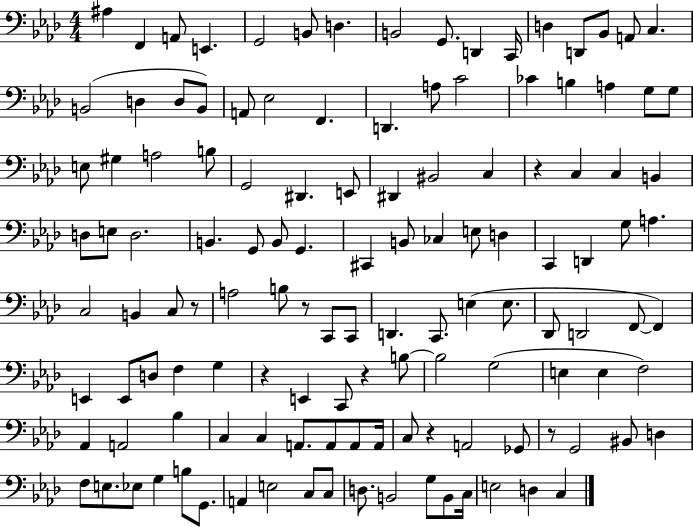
A#3/q F2/q A2/e E2/q. G2/h B2/e D3/q. B2/h G2/e. D2/q C2/s D3/q D2/e Bb2/e A2/e C3/q. B2/h D3/q D3/e B2/e A2/e Eb3/h F2/q. D2/q. A3/e C4/h Cb4/q B3/q A3/q G3/e G3/e E3/e G#3/q A3/h B3/e G2/h D#2/q. E2/e D#2/q B#2/h C3/q R/q C3/q C3/q B2/q D3/e E3/e D3/h. B2/q. G2/e B2/e G2/q. C#2/q B2/e Cb3/q E3/e D3/q C2/q D2/q G3/e A3/q. C3/h B2/q C3/e R/e A3/h B3/e R/e C2/e C2/e D2/q. C2/e. E3/q E3/e. Db2/e D2/h F2/e F2/q E2/q E2/e D3/e F3/q G3/q R/q E2/q C2/e R/q B3/e B3/h G3/h E3/q E3/q F3/h Ab2/q A2/h Bb3/q C3/q C3/q A2/e. A2/e A2/e A2/s C3/e R/q A2/h Gb2/e R/e G2/h B#2/e D3/q F3/e E3/e. Eb3/e G3/q B3/e G2/e. A2/q E3/h C3/e C3/e D3/e. B2/h G3/e B2/e C3/s E3/h D3/q C3/q